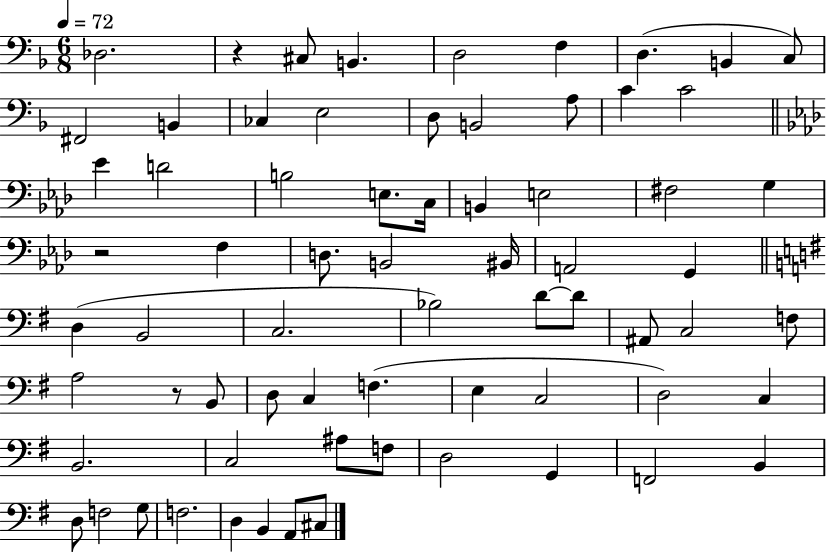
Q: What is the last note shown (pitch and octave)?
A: C#3